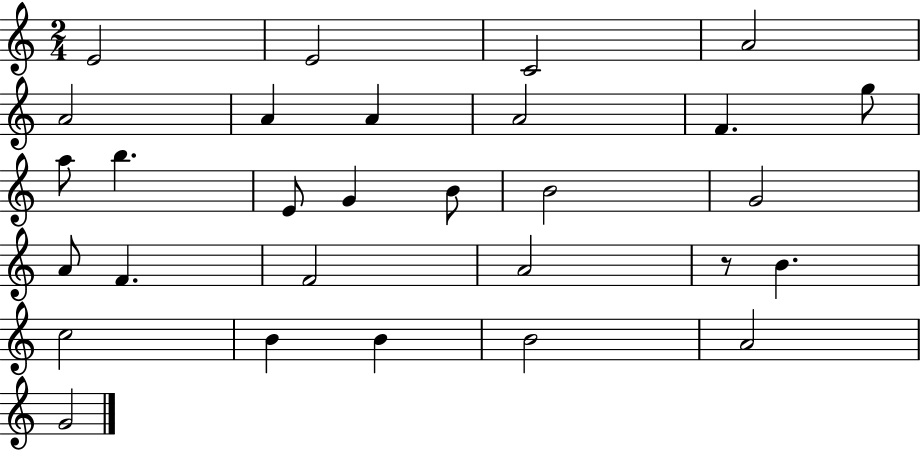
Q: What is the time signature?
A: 2/4